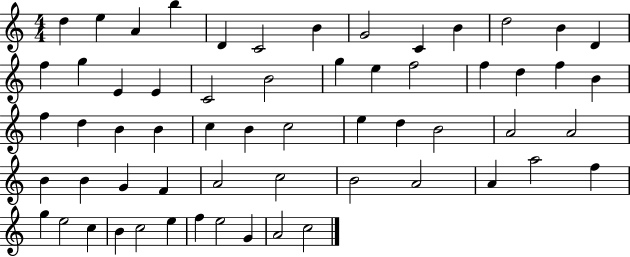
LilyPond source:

{
  \clef treble
  \numericTimeSignature
  \time 4/4
  \key c \major
  d''4 e''4 a'4 b''4 | d'4 c'2 b'4 | g'2 c'4 b'4 | d''2 b'4 d'4 | \break f''4 g''4 e'4 e'4 | c'2 b'2 | g''4 e''4 f''2 | f''4 d''4 f''4 b'4 | \break f''4 d''4 b'4 b'4 | c''4 b'4 c''2 | e''4 d''4 b'2 | a'2 a'2 | \break b'4 b'4 g'4 f'4 | a'2 c''2 | b'2 a'2 | a'4 a''2 f''4 | \break g''4 e''2 c''4 | b'4 c''2 e''4 | f''4 e''2 g'4 | a'2 c''2 | \break \bar "|."
}